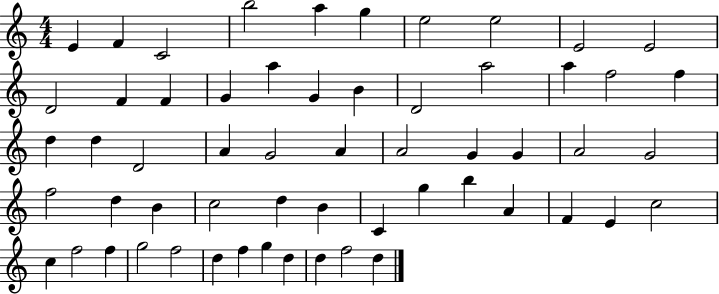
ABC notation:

X:1
T:
M:4/4
L:1/8
K:C
E2 F2 C4 | b4 a2 g2 | e4 e4 | E4 E4 |
D4 F2 F2 | G2 a2 G2 B2 | D4 a4 | a2 f4 f2 |
d2 d2 D4 | A2 G4 A2 | A4 G2 G2 | A4 G4 |
f4 d2 B2 | c4 d2 B2 | C2 g2 b2 A2 | F2 E2 c4 |
c2 f4 f2 | g4 f4 | d2 f2 g2 d2 | d2 f4 d2 |]